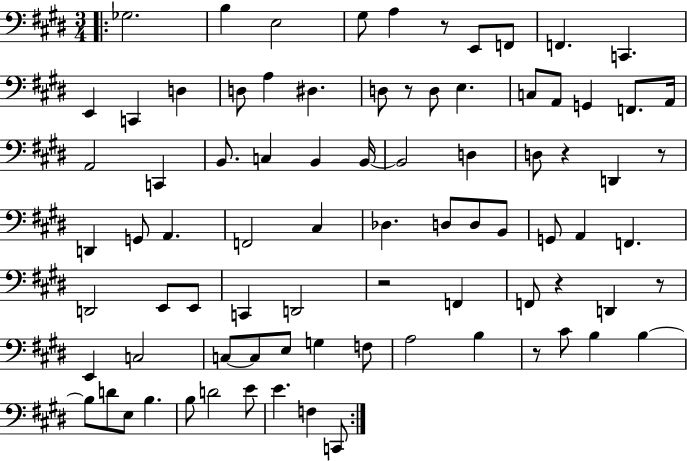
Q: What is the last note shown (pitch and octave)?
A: C2